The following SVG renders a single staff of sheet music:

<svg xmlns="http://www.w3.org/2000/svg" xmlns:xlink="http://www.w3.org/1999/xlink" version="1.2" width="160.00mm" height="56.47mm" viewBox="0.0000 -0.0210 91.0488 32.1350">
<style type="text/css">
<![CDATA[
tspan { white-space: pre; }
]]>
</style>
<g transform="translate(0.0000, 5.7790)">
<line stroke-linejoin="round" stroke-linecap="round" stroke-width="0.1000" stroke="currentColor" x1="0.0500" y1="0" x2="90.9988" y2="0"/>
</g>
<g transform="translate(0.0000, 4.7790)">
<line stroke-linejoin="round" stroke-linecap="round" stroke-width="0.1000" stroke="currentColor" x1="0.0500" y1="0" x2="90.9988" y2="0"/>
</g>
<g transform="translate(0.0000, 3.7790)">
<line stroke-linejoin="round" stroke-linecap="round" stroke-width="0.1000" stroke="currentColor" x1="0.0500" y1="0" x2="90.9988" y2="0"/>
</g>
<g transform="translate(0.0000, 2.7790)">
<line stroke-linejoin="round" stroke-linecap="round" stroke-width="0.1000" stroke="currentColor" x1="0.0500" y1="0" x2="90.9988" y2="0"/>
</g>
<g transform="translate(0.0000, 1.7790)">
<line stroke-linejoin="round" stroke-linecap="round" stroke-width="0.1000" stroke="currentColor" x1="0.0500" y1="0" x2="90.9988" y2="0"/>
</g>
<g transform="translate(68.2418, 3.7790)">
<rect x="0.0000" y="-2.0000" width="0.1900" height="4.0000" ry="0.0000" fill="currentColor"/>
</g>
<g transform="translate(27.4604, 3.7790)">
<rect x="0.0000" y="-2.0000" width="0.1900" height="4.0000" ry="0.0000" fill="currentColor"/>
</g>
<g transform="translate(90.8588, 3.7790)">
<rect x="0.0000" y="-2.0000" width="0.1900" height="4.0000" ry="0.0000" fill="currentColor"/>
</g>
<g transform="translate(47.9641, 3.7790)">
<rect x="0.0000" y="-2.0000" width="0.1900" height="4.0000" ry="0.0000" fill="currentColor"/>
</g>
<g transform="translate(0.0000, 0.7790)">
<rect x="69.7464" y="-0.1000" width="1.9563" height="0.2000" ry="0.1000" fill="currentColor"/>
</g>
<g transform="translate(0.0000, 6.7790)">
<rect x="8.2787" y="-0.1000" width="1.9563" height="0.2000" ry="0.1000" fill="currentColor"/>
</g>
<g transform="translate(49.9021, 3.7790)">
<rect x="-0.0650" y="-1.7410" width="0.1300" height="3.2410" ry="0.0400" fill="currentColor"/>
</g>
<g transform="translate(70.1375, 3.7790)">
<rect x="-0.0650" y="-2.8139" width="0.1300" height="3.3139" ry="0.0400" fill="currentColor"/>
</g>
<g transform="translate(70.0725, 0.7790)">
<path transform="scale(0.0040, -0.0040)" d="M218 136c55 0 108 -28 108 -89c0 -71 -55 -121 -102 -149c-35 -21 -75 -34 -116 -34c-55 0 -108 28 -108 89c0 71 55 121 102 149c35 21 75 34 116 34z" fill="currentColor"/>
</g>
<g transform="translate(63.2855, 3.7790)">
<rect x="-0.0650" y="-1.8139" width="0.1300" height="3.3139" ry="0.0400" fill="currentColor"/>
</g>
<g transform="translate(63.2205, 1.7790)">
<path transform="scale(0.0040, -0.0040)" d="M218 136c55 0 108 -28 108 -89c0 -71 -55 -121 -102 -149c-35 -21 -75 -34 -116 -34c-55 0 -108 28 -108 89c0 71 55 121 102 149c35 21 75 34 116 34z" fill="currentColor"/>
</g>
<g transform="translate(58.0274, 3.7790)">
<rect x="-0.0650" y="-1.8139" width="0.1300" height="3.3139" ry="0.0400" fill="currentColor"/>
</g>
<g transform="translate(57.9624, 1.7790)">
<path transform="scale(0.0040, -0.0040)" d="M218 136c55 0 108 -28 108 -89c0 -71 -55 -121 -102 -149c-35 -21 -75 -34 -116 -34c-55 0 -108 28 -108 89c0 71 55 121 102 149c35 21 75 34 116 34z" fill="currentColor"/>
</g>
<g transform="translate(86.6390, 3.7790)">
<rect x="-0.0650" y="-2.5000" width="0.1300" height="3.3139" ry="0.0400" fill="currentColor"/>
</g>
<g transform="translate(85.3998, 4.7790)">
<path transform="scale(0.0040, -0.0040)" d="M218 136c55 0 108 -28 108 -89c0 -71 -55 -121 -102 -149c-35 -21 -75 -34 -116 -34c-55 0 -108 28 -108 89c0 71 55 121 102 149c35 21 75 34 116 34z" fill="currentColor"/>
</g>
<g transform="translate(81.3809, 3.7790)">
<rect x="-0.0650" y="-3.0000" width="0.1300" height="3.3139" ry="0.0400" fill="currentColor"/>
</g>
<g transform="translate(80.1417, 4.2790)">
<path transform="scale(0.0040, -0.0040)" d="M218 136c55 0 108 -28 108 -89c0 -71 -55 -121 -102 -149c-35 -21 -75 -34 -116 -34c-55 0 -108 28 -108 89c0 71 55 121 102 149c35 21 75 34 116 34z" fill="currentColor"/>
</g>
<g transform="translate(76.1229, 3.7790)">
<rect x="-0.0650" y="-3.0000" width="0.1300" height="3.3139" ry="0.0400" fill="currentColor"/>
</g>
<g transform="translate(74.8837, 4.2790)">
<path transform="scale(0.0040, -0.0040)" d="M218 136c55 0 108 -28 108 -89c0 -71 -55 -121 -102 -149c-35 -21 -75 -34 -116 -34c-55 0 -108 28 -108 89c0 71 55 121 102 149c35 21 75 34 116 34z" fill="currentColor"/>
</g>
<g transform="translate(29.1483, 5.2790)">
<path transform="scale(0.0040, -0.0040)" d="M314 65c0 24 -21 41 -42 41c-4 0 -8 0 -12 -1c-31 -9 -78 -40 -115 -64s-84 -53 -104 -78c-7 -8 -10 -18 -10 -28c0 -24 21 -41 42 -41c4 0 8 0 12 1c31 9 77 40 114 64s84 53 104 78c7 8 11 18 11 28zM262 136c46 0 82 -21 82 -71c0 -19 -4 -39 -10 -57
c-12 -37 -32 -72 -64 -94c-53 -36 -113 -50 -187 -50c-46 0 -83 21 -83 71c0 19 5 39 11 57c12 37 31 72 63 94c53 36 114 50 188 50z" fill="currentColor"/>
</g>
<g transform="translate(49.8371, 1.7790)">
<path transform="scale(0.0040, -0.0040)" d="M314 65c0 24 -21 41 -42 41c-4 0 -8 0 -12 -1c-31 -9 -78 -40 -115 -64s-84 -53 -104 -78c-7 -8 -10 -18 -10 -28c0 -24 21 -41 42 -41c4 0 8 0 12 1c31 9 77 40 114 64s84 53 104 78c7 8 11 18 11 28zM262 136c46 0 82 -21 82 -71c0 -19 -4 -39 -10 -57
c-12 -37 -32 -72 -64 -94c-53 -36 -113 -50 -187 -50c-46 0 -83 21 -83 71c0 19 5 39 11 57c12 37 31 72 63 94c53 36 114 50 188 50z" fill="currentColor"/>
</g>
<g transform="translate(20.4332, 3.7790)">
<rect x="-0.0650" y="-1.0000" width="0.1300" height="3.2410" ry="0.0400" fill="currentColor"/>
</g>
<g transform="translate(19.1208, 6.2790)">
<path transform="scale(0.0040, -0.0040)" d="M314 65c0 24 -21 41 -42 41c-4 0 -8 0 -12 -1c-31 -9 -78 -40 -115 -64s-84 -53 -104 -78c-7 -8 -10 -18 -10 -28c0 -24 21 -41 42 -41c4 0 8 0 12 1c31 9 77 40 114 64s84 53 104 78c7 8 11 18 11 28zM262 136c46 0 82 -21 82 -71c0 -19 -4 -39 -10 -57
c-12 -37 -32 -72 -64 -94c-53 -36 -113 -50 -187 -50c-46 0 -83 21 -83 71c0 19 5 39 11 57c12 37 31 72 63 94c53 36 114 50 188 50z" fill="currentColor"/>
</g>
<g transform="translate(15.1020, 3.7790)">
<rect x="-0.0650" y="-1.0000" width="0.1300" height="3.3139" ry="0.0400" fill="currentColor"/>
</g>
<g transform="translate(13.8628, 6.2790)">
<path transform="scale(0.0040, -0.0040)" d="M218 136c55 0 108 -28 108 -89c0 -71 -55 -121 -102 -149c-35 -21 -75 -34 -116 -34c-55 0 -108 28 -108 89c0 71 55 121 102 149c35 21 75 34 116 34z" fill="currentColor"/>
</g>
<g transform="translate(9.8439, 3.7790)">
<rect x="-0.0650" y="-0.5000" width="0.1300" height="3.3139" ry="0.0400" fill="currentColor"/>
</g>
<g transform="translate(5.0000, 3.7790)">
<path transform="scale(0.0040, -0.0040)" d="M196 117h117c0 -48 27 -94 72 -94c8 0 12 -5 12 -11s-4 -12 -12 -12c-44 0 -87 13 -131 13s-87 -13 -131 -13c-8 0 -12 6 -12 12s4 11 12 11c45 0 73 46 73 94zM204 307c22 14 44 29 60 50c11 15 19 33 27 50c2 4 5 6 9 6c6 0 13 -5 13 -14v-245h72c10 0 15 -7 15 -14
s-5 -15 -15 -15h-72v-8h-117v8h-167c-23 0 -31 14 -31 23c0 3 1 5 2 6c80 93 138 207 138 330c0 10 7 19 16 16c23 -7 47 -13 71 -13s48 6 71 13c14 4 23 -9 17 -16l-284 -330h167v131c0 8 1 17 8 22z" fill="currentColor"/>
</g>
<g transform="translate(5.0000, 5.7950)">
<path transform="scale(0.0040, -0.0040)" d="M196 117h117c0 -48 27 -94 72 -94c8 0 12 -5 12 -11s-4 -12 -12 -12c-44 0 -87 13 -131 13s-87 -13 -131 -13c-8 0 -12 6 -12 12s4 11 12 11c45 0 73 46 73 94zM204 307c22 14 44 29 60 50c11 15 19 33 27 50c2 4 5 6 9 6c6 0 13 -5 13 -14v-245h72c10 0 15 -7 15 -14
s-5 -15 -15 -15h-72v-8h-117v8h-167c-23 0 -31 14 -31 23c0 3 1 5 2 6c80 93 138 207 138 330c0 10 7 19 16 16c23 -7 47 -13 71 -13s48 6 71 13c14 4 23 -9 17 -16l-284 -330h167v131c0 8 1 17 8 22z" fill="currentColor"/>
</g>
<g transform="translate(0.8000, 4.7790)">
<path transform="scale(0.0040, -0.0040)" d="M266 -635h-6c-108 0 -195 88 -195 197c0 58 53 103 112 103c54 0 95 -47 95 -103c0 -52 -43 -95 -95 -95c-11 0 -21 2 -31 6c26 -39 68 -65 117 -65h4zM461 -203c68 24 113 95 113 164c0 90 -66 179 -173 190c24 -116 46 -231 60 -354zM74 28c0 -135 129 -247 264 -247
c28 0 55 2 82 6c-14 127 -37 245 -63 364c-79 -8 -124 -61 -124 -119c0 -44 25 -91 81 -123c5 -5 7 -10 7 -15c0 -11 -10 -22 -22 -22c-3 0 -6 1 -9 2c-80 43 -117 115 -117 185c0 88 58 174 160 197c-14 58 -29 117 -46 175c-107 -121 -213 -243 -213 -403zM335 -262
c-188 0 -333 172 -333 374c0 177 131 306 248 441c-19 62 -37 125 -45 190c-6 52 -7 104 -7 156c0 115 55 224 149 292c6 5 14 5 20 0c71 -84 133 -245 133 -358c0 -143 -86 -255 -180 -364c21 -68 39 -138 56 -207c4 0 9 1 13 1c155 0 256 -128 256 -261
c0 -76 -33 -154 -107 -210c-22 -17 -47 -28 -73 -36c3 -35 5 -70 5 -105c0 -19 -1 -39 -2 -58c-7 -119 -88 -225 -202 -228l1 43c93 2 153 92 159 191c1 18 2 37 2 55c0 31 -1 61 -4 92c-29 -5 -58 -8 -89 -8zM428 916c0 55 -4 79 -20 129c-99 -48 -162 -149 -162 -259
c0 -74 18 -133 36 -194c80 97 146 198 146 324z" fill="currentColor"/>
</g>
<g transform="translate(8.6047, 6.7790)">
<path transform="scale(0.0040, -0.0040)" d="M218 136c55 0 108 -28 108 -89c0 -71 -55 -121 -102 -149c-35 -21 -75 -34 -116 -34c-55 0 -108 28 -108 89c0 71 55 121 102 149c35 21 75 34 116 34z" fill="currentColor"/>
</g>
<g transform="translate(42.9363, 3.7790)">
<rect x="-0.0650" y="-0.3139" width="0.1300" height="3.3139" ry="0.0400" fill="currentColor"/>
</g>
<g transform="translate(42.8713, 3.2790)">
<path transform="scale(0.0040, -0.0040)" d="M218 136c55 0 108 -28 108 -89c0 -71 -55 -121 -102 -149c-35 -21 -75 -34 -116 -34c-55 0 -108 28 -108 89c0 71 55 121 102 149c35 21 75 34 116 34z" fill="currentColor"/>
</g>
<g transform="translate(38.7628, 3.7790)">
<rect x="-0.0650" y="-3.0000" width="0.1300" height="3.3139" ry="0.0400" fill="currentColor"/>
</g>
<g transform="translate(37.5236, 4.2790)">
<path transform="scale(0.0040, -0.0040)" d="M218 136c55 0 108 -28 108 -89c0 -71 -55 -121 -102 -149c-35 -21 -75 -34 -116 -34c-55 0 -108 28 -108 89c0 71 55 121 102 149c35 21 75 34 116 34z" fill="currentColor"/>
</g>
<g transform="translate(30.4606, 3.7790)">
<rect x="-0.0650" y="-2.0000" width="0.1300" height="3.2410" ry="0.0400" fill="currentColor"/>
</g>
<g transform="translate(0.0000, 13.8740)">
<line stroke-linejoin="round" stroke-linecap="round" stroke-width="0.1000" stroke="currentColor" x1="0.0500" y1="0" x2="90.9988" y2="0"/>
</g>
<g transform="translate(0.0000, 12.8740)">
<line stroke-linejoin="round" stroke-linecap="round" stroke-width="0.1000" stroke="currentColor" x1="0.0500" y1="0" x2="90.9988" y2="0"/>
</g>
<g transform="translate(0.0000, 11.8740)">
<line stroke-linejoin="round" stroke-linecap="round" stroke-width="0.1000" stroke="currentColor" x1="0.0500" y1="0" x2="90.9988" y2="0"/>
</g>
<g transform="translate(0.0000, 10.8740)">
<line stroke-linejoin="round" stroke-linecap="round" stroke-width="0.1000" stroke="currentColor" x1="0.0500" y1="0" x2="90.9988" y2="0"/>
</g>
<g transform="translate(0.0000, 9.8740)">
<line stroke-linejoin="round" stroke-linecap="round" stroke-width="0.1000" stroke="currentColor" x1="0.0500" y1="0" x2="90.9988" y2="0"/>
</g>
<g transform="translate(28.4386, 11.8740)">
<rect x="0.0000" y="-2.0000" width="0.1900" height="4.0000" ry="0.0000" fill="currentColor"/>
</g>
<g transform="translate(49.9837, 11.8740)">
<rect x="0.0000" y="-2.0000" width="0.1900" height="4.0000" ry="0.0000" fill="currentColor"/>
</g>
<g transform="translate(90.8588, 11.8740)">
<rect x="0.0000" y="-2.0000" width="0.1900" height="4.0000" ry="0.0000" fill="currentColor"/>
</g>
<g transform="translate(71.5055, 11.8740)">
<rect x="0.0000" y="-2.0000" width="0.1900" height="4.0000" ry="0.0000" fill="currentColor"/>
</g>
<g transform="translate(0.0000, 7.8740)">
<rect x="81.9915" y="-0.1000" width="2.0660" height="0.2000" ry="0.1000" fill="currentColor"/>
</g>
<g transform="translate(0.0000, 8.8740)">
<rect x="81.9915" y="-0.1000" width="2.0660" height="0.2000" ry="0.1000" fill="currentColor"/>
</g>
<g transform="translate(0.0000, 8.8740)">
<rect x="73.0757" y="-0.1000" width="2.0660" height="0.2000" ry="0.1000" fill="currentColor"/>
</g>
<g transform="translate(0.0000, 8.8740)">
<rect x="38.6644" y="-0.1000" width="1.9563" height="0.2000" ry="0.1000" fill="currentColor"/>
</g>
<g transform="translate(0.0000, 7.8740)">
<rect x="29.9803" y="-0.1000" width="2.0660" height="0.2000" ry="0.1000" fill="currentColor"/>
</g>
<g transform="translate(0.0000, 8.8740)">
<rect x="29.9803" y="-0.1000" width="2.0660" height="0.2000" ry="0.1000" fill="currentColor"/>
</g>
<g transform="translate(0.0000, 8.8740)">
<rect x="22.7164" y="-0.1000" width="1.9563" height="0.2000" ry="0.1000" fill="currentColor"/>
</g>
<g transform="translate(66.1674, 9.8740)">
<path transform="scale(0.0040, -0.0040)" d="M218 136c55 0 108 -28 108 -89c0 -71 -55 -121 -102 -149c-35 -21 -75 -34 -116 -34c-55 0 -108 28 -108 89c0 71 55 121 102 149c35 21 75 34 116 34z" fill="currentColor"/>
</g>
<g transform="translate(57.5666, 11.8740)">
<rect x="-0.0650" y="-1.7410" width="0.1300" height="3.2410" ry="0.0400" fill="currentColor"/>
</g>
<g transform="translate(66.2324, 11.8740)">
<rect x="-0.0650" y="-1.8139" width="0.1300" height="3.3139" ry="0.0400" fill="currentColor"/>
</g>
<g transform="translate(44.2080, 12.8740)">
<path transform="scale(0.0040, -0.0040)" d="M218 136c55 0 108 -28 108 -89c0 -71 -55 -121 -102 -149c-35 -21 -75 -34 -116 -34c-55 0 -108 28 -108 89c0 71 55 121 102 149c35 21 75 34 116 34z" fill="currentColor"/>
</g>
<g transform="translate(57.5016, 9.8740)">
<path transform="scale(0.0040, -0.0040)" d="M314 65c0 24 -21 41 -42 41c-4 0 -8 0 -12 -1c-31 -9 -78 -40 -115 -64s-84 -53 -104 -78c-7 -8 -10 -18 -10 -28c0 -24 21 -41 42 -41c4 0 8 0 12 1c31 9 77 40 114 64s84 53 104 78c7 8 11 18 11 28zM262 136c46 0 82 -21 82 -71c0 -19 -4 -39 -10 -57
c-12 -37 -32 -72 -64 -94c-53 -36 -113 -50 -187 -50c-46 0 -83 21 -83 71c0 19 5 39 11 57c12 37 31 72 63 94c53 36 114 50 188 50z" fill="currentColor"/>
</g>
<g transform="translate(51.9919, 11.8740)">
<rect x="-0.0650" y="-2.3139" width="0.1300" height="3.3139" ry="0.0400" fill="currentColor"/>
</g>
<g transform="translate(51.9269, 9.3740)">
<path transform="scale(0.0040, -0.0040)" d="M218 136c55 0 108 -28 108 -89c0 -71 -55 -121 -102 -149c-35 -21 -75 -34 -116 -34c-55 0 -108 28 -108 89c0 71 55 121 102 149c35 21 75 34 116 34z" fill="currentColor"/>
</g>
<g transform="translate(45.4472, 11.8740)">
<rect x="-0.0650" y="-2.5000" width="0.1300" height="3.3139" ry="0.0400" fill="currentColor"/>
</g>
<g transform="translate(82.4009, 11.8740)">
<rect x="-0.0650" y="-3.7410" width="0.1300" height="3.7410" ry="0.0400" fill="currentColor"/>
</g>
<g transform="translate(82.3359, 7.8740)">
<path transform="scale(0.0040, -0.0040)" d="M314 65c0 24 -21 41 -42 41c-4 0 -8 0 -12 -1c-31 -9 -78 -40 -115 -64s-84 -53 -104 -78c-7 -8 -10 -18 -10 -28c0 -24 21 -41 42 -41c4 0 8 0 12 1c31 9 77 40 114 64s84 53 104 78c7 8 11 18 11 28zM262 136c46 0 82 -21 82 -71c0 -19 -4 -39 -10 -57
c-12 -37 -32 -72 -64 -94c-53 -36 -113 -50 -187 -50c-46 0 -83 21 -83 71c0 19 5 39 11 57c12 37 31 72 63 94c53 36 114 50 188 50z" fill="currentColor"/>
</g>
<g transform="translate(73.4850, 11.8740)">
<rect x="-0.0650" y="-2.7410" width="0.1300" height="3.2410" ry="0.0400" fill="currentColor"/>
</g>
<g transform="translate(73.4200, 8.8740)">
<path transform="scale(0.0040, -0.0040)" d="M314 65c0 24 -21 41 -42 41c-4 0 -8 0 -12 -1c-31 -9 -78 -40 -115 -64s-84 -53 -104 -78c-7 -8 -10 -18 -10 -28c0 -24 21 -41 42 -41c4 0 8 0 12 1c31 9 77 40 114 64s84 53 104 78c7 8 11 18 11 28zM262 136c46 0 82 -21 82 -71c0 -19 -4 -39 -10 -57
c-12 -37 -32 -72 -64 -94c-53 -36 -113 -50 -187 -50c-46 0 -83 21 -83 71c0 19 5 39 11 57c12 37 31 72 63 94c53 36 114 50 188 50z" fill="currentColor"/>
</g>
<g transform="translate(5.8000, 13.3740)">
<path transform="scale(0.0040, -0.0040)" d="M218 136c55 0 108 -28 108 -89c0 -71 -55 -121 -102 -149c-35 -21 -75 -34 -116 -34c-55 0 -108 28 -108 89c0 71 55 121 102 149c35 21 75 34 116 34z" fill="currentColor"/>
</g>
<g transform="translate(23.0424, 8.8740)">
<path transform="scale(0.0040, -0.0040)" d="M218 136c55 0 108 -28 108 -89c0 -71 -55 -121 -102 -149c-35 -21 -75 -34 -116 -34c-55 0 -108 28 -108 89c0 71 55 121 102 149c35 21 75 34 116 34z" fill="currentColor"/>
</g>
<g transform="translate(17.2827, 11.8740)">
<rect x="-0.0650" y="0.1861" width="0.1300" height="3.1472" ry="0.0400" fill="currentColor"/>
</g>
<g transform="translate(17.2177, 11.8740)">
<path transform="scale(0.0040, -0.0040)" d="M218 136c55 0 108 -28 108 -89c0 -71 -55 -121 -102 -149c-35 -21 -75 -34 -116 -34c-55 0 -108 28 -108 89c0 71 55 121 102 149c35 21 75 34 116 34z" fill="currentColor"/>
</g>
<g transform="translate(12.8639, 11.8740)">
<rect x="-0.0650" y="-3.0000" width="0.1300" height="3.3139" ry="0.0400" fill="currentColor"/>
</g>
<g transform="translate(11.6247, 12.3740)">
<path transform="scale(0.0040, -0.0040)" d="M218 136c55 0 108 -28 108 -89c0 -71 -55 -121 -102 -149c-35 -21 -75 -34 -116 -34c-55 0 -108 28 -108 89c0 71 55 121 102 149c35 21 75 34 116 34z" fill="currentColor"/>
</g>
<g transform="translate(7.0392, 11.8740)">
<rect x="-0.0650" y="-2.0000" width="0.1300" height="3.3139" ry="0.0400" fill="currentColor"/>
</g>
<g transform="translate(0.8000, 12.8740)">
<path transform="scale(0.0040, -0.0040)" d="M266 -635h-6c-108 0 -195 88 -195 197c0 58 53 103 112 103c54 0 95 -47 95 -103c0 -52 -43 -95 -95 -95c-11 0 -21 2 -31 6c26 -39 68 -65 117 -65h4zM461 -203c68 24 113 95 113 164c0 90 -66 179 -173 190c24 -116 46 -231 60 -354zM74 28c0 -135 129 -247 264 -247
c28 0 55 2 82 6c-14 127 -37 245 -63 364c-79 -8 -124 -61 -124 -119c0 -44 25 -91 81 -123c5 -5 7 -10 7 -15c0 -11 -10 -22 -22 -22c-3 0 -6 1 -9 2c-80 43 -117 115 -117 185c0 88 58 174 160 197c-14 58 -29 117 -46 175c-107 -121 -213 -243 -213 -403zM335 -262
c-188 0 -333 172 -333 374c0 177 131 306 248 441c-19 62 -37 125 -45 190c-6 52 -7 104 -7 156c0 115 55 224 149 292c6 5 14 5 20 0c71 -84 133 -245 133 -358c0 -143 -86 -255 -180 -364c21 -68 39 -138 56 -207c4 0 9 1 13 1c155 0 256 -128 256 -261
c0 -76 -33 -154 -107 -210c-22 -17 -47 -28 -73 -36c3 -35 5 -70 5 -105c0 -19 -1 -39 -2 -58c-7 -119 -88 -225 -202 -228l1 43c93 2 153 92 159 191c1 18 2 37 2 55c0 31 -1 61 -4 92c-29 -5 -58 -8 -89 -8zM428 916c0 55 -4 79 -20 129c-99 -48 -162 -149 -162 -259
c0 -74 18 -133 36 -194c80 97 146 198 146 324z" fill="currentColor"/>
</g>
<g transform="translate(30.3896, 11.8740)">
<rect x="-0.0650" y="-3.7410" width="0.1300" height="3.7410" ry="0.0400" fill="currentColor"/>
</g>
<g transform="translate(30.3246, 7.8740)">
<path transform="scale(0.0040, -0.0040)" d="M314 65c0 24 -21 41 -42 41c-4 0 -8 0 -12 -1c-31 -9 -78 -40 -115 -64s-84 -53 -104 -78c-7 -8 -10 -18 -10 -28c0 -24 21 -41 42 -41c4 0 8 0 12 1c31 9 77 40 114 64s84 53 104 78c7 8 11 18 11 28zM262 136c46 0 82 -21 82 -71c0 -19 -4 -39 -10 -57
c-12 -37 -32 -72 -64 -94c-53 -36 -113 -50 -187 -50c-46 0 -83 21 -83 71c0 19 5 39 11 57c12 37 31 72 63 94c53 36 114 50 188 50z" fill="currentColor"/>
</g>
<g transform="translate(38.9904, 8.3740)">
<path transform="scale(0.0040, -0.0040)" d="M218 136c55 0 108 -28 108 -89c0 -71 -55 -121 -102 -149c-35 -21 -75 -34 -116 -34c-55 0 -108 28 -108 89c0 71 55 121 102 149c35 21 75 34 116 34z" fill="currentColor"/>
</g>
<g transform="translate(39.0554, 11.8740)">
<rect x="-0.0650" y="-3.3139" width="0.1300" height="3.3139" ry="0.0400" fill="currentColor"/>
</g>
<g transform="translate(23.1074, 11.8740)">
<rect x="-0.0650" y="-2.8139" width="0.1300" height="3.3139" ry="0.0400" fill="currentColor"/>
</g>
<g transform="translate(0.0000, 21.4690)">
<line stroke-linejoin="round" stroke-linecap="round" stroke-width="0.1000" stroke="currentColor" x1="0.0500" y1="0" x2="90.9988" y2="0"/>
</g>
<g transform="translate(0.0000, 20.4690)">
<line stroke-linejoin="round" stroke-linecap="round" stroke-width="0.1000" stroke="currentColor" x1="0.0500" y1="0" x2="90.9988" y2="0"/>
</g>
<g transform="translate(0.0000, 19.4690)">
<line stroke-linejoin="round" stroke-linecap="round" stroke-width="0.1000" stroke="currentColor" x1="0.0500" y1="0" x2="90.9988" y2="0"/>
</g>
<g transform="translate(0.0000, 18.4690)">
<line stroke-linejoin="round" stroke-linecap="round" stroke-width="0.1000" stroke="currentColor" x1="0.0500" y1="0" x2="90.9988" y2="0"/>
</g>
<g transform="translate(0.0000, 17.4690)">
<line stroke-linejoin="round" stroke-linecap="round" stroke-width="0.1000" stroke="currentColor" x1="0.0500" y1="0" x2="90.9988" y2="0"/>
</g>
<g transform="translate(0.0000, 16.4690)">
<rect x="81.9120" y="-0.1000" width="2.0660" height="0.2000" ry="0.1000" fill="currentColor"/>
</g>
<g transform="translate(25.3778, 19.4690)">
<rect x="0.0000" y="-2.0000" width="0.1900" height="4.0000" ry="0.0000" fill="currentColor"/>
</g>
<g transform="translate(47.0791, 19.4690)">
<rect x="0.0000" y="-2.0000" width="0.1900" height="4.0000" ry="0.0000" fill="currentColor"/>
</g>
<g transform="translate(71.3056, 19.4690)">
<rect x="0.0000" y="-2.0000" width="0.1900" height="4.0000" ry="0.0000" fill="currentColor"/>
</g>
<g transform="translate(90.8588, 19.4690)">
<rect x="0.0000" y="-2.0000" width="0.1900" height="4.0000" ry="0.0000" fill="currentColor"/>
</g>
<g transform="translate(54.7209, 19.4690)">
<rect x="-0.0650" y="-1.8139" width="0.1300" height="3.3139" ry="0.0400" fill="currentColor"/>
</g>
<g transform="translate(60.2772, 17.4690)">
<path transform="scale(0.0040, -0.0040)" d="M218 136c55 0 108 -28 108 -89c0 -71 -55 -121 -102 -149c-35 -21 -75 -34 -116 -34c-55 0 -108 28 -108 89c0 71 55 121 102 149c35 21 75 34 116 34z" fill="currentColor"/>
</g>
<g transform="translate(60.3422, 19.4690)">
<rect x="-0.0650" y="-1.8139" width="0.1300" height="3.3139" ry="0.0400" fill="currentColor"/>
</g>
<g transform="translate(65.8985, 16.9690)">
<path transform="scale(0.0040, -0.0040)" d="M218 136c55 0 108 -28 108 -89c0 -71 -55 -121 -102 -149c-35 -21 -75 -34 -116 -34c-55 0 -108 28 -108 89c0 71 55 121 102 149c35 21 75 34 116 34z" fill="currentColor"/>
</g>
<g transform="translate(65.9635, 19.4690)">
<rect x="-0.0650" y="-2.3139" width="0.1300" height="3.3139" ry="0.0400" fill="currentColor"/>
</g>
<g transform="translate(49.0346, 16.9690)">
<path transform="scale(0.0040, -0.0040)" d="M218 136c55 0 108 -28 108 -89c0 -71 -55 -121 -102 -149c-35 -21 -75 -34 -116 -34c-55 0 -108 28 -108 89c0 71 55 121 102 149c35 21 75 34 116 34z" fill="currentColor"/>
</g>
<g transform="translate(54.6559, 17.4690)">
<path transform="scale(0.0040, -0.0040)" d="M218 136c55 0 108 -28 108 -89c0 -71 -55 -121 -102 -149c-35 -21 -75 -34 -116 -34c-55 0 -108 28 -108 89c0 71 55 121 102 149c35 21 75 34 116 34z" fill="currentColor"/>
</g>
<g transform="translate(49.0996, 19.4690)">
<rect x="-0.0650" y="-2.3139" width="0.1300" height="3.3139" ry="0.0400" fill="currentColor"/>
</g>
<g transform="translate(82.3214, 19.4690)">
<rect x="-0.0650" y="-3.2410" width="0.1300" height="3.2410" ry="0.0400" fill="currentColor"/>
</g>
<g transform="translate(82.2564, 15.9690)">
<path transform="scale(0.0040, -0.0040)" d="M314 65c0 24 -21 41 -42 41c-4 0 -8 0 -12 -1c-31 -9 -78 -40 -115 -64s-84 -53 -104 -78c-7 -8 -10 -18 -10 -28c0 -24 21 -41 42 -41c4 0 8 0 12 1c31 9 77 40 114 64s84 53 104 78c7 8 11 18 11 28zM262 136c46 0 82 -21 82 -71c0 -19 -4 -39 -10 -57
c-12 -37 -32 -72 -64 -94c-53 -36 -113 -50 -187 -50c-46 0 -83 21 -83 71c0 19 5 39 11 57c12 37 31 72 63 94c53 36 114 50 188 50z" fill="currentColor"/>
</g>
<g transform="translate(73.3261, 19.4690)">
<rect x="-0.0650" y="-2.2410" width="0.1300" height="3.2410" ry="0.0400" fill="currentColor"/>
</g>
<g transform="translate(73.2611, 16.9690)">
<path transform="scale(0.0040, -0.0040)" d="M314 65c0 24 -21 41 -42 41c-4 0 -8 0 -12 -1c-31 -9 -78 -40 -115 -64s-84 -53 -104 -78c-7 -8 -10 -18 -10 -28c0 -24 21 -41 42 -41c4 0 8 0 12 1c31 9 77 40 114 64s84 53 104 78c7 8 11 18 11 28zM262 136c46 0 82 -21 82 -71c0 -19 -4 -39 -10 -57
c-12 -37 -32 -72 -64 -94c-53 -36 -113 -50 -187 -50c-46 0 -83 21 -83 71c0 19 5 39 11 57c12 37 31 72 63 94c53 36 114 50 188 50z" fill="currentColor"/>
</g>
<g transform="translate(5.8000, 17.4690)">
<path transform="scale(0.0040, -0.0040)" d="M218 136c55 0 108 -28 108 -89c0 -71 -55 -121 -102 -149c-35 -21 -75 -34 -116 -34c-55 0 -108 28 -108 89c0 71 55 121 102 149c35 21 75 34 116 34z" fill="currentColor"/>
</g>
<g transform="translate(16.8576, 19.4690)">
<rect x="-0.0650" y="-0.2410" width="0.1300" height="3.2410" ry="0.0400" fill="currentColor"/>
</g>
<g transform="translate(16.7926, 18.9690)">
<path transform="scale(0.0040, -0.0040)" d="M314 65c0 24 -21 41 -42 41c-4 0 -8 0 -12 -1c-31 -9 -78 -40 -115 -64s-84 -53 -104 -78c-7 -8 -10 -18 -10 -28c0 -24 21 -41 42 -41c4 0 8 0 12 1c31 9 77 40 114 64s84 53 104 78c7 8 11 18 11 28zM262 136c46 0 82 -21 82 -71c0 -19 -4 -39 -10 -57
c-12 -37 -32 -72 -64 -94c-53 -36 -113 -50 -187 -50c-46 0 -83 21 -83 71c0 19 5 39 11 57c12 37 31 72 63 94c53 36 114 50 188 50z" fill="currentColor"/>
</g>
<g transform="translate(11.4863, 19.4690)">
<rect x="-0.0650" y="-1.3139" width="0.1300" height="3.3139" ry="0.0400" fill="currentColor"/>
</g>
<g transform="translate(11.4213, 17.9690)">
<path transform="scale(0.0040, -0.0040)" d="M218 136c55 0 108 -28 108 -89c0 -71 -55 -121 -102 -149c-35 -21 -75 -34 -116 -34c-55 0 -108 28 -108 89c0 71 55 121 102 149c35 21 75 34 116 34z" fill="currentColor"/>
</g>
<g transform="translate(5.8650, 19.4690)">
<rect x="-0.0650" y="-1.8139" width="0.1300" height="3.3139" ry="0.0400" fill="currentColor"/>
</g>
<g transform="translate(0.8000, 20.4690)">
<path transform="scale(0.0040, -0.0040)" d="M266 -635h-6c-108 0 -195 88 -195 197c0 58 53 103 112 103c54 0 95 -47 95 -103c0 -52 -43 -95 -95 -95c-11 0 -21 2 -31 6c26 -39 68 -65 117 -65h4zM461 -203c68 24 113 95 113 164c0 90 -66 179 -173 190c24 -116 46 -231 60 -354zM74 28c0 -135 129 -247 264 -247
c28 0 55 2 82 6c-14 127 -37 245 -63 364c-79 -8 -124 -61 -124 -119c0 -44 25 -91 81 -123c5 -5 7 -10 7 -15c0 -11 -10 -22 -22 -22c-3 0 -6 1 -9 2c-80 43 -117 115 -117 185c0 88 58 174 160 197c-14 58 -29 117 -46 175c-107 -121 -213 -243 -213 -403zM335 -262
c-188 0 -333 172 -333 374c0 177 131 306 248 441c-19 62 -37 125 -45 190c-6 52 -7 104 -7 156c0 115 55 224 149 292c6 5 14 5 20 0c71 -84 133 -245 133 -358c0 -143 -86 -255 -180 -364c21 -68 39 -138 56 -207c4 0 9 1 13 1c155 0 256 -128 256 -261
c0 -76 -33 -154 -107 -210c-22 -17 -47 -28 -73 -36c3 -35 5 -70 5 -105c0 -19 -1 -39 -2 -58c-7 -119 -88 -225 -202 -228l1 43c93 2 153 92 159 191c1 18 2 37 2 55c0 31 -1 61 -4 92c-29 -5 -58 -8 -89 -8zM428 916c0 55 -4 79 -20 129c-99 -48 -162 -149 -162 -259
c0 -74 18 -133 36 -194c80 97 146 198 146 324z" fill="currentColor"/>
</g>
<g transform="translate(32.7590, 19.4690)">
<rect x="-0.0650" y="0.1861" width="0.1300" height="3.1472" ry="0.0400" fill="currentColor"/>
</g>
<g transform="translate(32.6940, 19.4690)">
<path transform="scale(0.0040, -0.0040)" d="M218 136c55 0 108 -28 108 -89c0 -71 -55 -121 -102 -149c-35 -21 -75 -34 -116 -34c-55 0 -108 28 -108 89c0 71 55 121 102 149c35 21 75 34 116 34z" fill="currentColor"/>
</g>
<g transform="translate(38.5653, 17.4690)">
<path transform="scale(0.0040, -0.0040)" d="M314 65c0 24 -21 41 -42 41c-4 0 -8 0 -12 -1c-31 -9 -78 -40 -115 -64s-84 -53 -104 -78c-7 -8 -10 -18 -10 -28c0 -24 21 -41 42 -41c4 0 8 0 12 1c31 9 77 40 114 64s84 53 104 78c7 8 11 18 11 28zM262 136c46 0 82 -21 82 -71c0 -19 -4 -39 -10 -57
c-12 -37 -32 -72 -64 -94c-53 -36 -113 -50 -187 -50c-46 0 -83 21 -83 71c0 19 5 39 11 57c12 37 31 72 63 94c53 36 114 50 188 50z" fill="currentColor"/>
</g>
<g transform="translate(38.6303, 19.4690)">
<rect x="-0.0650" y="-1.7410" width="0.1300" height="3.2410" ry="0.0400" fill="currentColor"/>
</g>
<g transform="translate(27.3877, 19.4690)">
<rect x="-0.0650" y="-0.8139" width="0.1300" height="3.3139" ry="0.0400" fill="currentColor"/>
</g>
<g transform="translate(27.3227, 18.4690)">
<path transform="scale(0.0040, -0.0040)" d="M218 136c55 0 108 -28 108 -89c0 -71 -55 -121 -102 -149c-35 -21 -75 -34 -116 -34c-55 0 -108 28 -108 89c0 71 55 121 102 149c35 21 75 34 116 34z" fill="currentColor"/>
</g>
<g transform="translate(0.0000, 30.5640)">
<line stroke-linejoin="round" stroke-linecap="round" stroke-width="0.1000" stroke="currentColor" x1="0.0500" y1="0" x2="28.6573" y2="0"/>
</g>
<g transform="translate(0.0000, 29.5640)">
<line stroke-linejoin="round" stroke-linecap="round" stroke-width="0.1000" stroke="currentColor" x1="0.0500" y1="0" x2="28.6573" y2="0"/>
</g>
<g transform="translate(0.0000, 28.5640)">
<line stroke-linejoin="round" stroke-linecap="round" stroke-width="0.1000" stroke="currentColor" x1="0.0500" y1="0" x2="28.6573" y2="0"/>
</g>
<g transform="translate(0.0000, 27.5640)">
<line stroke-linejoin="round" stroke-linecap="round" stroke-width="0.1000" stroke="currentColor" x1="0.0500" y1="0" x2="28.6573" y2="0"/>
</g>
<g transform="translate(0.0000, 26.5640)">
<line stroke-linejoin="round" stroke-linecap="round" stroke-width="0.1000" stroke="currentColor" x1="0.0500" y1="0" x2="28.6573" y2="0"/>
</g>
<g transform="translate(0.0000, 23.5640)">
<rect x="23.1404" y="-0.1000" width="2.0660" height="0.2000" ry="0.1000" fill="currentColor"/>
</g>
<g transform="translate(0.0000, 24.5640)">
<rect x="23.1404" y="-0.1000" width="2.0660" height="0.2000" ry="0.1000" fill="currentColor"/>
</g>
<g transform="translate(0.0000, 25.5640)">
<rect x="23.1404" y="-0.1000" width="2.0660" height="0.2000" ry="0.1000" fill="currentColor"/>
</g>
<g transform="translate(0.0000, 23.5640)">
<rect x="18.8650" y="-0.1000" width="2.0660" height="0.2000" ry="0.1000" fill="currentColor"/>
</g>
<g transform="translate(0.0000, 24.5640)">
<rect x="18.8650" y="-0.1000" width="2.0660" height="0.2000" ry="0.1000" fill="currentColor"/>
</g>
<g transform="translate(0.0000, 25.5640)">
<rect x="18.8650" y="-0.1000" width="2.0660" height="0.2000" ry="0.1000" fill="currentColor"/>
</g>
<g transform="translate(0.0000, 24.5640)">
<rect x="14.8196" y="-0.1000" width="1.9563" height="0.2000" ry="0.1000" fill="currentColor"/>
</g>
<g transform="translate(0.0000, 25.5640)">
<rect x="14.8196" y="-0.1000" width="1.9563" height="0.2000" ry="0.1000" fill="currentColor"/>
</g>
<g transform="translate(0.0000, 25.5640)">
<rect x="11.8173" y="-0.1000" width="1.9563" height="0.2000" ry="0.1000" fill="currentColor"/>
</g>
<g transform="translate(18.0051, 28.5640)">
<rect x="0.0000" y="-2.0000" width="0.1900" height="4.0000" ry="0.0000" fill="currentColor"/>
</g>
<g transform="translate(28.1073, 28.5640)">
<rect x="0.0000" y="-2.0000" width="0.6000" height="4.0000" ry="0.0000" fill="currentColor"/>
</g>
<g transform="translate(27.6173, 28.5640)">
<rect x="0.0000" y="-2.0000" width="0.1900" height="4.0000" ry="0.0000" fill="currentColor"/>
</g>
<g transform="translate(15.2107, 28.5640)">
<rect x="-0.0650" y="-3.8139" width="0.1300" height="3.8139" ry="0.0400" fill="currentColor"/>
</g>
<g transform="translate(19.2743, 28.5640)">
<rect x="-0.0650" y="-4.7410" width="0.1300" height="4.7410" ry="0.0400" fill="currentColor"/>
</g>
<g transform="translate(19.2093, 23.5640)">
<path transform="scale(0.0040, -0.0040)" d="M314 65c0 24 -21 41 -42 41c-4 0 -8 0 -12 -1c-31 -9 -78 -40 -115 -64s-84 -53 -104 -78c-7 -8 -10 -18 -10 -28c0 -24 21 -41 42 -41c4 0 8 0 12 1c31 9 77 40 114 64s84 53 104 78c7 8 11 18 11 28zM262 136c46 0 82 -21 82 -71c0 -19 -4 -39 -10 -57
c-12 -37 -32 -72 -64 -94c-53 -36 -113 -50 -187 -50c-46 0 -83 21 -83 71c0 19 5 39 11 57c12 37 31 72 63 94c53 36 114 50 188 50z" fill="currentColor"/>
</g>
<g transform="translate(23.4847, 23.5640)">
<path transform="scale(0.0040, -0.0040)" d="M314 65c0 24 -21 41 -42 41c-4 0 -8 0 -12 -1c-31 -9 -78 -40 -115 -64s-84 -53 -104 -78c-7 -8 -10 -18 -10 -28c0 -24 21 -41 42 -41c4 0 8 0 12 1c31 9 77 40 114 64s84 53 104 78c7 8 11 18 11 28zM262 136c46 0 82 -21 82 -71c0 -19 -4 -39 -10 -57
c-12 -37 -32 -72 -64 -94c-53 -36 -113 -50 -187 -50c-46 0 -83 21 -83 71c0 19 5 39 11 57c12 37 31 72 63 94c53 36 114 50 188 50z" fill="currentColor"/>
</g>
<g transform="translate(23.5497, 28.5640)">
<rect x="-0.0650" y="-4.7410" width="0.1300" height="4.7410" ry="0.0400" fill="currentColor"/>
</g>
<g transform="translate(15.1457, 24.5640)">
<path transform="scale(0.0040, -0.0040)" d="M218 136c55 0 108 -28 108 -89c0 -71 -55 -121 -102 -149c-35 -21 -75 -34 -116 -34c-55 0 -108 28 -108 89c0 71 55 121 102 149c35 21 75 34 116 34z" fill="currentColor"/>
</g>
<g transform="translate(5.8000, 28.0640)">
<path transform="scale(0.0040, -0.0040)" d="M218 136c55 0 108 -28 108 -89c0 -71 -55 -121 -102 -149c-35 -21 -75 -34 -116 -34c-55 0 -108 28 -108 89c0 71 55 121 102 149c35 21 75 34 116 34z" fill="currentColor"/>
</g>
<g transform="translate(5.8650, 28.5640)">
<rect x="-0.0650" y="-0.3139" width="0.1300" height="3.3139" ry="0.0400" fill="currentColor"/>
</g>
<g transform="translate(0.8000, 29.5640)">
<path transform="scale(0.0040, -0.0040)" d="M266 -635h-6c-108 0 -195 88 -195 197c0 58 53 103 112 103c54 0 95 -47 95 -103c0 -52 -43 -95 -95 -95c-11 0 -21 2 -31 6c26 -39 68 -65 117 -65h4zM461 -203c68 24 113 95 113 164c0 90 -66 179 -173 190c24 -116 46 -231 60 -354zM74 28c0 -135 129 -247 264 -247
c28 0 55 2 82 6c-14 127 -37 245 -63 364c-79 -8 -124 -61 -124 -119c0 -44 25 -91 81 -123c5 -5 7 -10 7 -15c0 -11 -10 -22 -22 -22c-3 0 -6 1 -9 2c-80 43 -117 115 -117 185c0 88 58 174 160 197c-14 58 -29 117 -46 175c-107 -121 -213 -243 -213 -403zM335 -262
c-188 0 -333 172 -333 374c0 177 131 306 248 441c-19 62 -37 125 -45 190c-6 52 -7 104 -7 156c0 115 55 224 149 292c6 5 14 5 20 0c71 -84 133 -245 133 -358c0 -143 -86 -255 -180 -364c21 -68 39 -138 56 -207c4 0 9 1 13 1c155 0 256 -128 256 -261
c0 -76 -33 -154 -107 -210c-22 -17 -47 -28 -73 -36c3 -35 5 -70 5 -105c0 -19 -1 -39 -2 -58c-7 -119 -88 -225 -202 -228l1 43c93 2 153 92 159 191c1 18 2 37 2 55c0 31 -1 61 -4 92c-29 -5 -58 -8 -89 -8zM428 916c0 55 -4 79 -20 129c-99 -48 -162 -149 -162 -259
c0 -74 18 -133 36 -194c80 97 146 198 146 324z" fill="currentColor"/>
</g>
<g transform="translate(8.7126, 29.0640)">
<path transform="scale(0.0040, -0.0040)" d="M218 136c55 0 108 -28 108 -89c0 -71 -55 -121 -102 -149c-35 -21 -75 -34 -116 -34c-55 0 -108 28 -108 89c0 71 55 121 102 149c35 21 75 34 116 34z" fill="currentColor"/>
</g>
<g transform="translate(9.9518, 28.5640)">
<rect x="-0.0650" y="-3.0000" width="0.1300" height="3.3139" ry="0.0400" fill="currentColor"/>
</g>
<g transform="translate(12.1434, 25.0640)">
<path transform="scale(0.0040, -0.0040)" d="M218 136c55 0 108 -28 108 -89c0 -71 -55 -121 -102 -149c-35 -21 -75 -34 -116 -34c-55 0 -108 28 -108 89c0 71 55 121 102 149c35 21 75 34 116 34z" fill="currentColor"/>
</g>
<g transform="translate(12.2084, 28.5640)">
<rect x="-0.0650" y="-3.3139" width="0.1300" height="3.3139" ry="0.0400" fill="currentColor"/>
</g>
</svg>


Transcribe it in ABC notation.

X:1
T:
M:4/4
L:1/8
K:C
C2 D2 D4 | F4 A2 c2 | f4 f2 f2 | a2 A2 A2 G2 |
F2 A2 B2 a2 | c'4 b2 G2 | g2 f4 f2 | a4 c'4 |
f2 e2 c4 | d2 B2 f4 | g2 f2 f2 g2 | g4 b4 |
c2 A2 b2 c'2 | e'4 e'4 |]